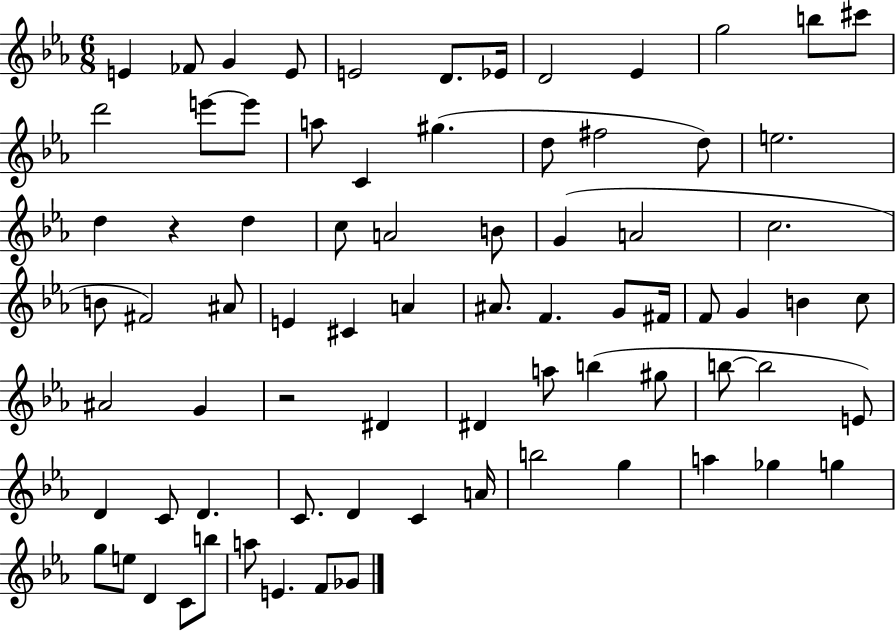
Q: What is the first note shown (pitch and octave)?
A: E4